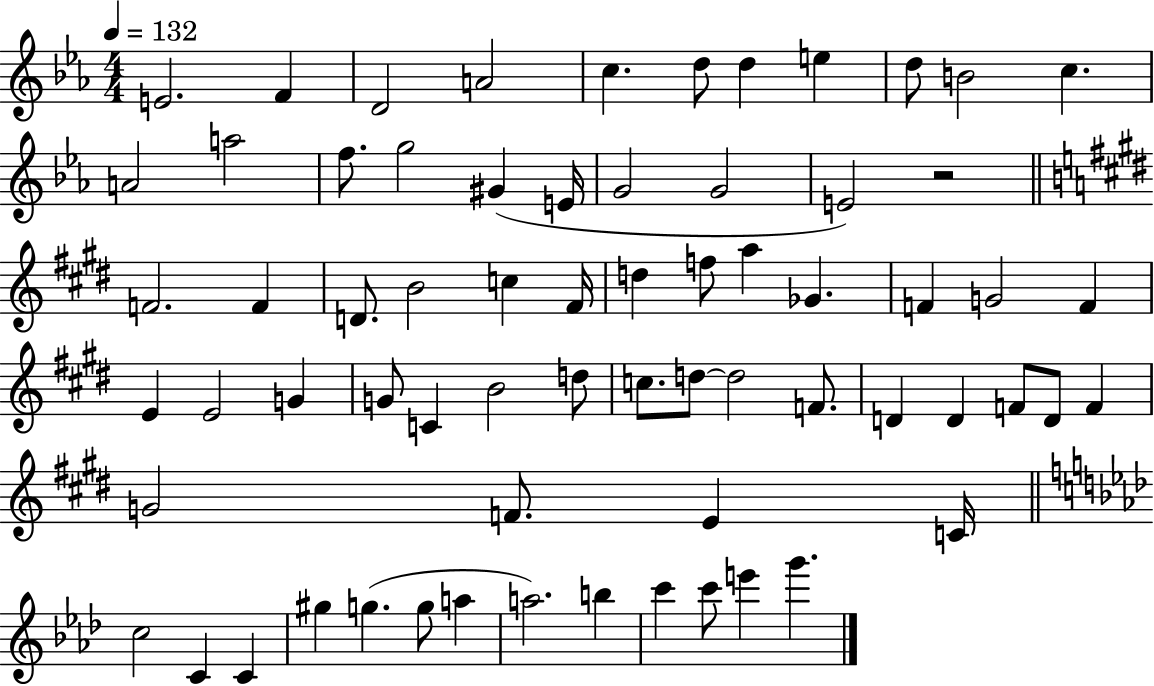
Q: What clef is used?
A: treble